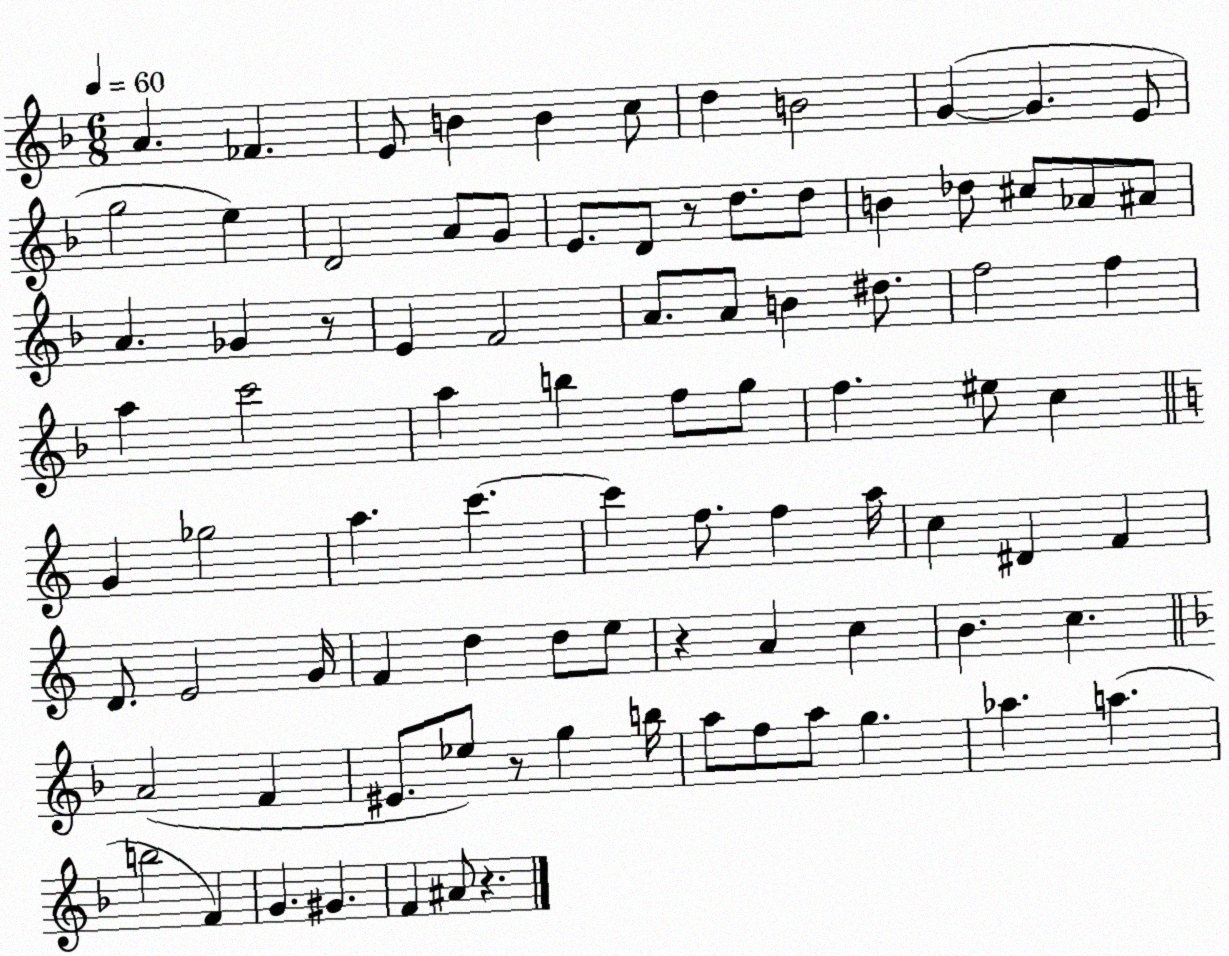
X:1
T:
M:6/8
L:1/8
Q:1/4=60
K:F
A3 _F3 | E =B2 =B2 c | d2 =B4 | (G2- G3 E |
g4 e2) | D4 A G | E3/2 D z d3/2 d | =B2 _d ^c _A ^A |
A3 _G2 z | E2 F4 | A3/2 A =B2 ^d3/2 | f4 f2 |
a2 c'4 | a2 =b2 f g | f3 ^e c2 ||
K:C
G2 _g4 | a3 c'3- | c'2 f3/2 f2 a/2 | c2 ^D2 F2 |
D3/2 E4 G/2 | F2 d2 d e | z2 A2 c2 | B3 c3 ||
K:Dm
(A4 F2 | ^E3/2 _e) z g2 =b/2 | a f a g3 | _a3 (=a3 |
=b4 F2) | G3 ^G3 | F2 ^A z3 |]